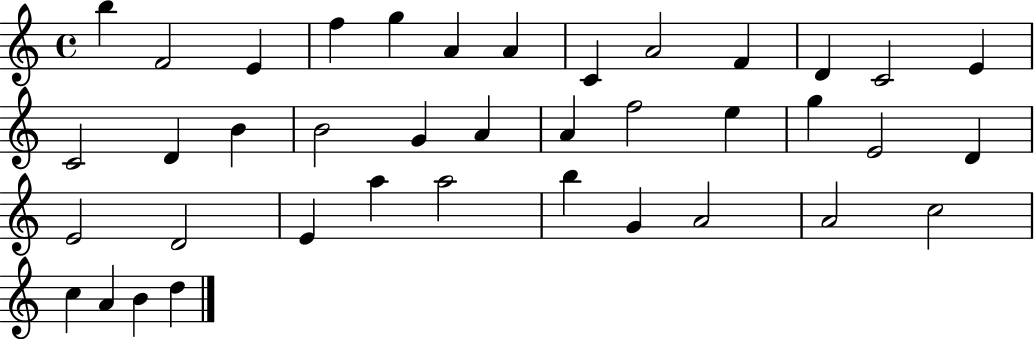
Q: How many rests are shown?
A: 0